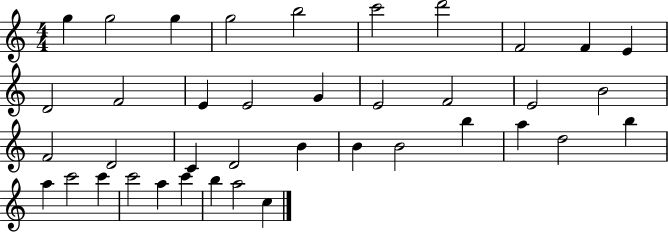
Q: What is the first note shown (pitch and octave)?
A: G5